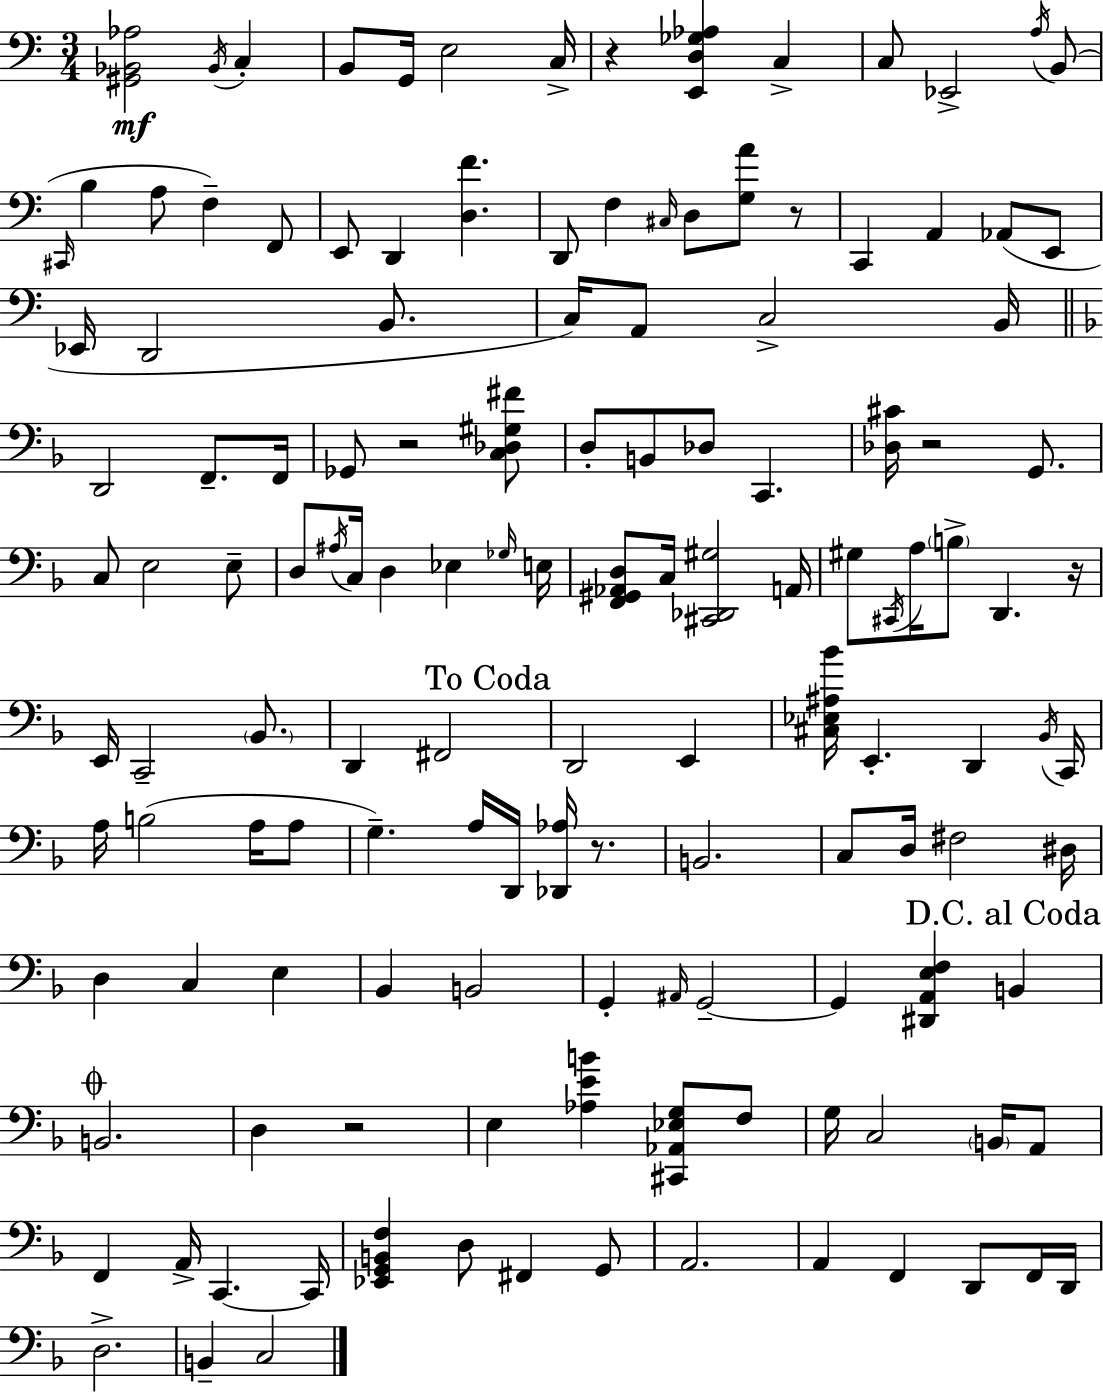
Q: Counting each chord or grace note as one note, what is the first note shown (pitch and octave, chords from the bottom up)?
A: [G#2,Bb2,Ab3]